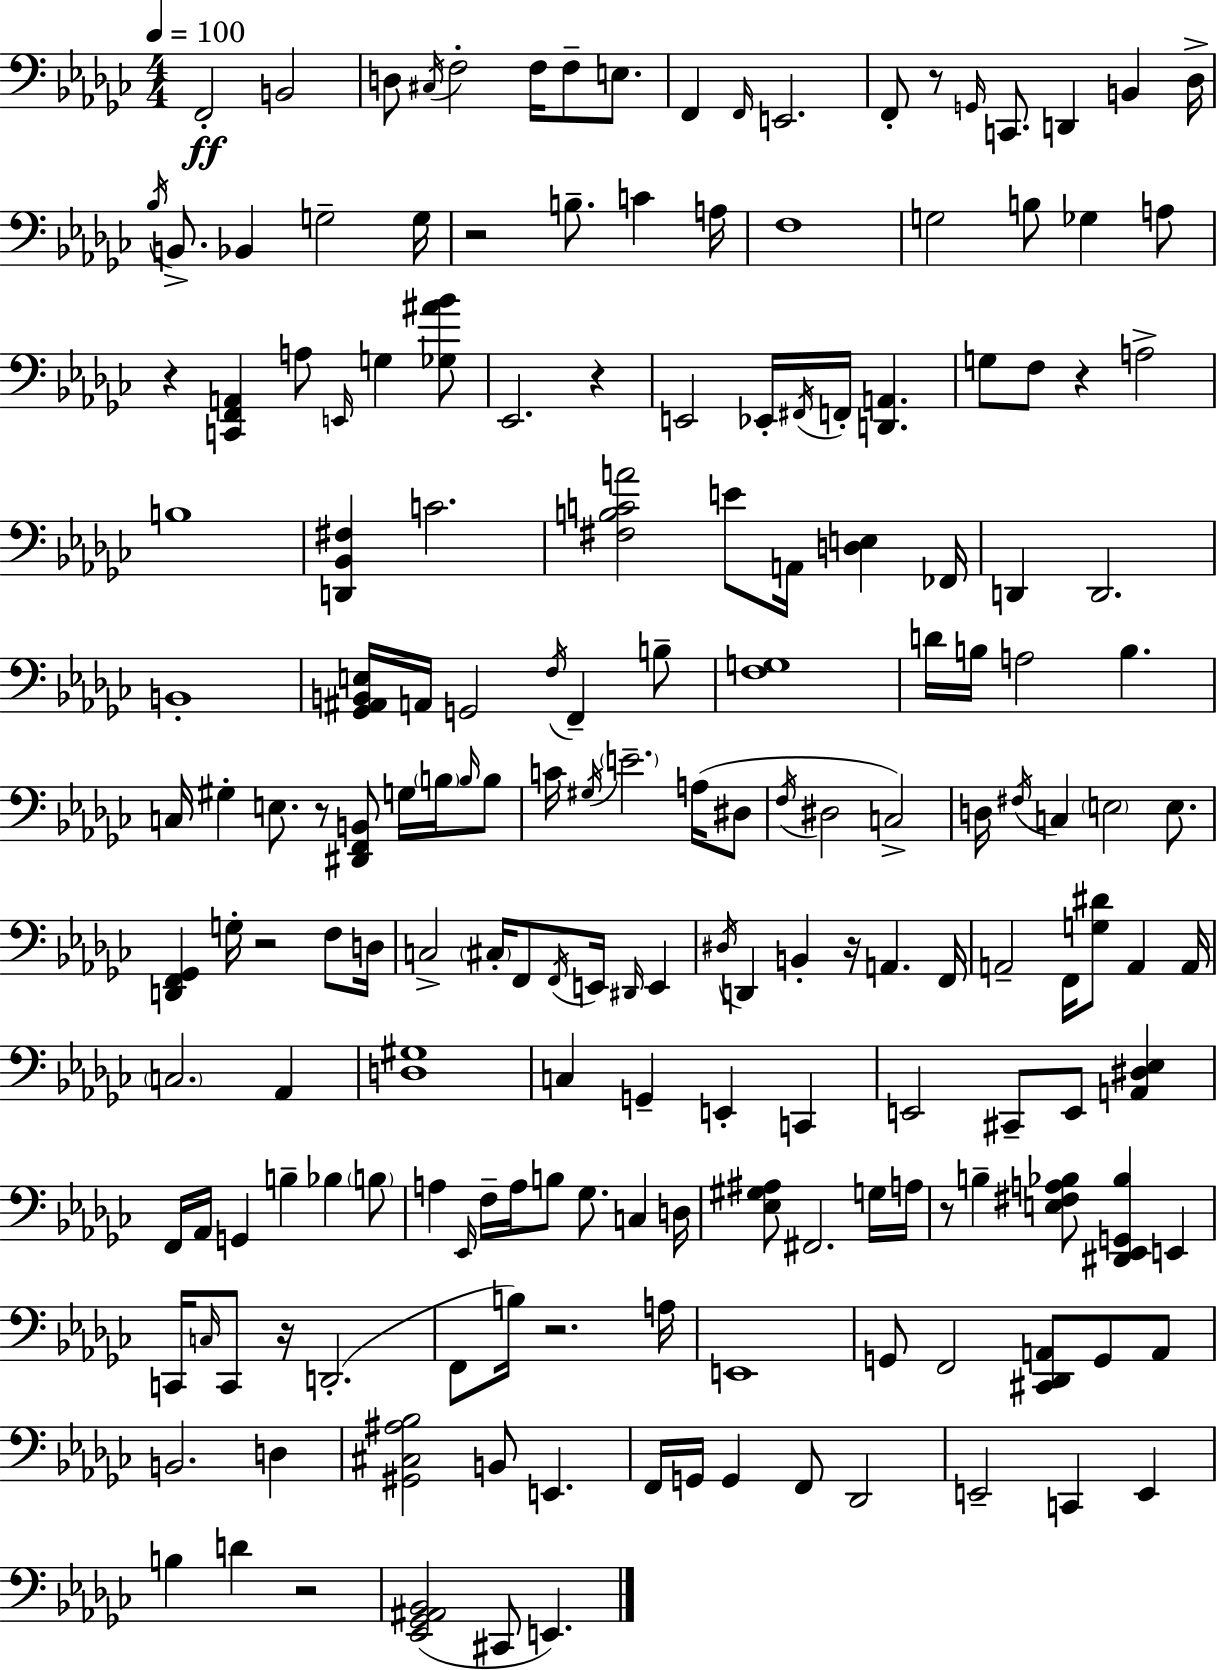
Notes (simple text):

F2/h B2/h D3/e {C#3/s} F3/h F3/s F3/e E3/e. F2/q {F2/s} E2/h. F2/e R/e {G2/s} C2/e. D2/q B2/q Db3/s {Bb3/s} B2/e. Bb2/q G3/h G3/s R/h B3/e. C4/q A3/s F3/w G3/h B3/e Gb3/q A3/e R/q [C2,F2,A2]/q A3/e {E2/s} G3/q [Gb3,A#4,Bb4]/e Eb2/h. R/q E2/h Eb2/s {F#2/s} F2/s [D2,A2]/q. G3/e F3/e R/q A3/h B3/w [D2,Bb2,F#3]/q C4/h. [F#3,B3,C4,A4]/h E4/e A2/s [D3,E3]/q Fb2/s D2/q D2/h. B2/w [Gb2,A#2,B2,E3]/s A2/s G2/h {F3/s} F2/q B3/e [F3,G3]/w D4/s B3/s A3/h B3/q. C3/s G#3/q E3/e. R/e [D#2,F2,B2]/e G3/s B3/s {B3/s} B3/e C4/s {G#3/s} E4/h. A3/s D#3/e {F3/s} D#3/h C3/h D3/s {F#3/s} C3/q E3/h E3/e. [D2,F2,Gb2]/q G3/s R/h F3/e D3/s C3/h C#3/s F2/e {F2/s} E2/s {D#2/s} E2/q {D#3/s} D2/q B2/q R/s A2/q. F2/s A2/h F2/s [G3,D#4]/e A2/q A2/s C3/h. Ab2/q [D3,G#3]/w C3/q G2/q E2/q C2/q E2/h C#2/e E2/e [A2,D#3,Eb3]/q F2/s Ab2/s G2/q B3/q Bb3/q B3/e A3/q {Eb2/s} F3/s A3/s B3/e Gb3/e. C3/q D3/s [Eb3,G#3,A#3]/e F#2/h. G3/s A3/s R/e B3/q [E3,F#3,A3,Bb3]/e [D#2,Eb2,G2,Bb3]/q E2/q C2/s {C3/s} C2/e R/s D2/h. F2/e B3/s R/h. A3/s E2/w G2/e F2/h [C#2,Db2,A2]/e G2/e A2/e B2/h. D3/q [G#2,C#3,A#3,Bb3]/h B2/e E2/q. F2/s G2/s G2/q F2/e Db2/h E2/h C2/q E2/q B3/q D4/q R/h [Eb2,Gb2,A#2,Bb2]/h C#2/e E2/q.